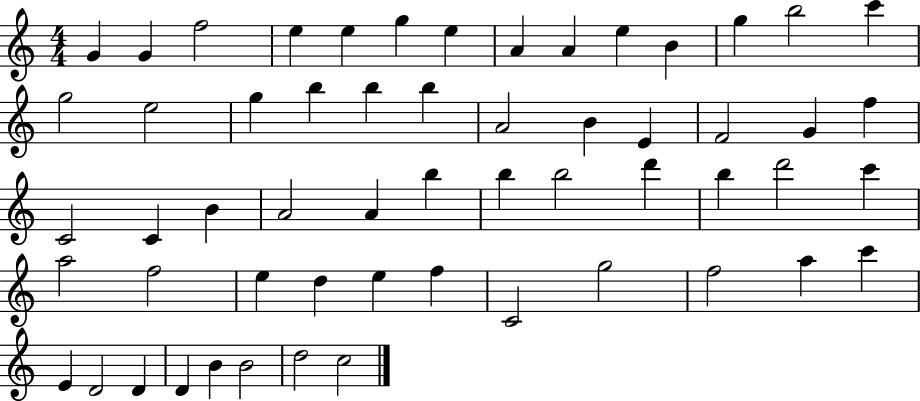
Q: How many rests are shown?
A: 0